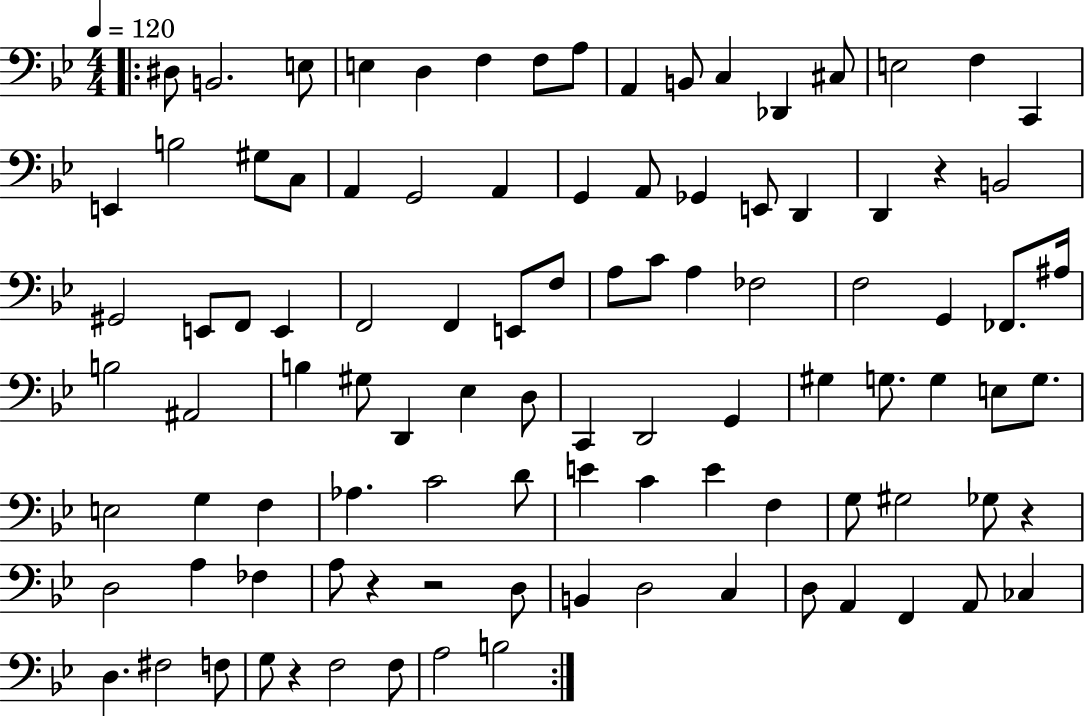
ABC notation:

X:1
T:
M:4/4
L:1/8
Q:1/4=120
K:Bb clef=bass
|: ^D, =B,,6 =E, | =E,2 D,2 F,2 F, A, | A,,2 =B,, C,2 _D,,2 ^C, | =E,4 F,2 C,,2 |
=E,,2 =B,4 ^G, C, | A,,2 G,,4 A,,2 | G,,2 A,, _G,,2 =E,, D,,2 | D,,2 z2 =B,,4 |
^G,,4 =E,, F,, =E,,2 | F,,4 F,,2 =E,, F, | A, C A,2 _F,4 | F,4 G,,2 _F,,3/2 ^A,/2 |
=B,4 ^A,,4 | =B,2 ^G, D,,2 E,2 D, | C,,2 D,,4 G,,2 | ^G,2 =G,3/2 =G,2 =E, =G,3/2 |
=E,4 G,2 F,2 | _A,3 C4 D | =E2 C2 =E2 F,2 | G, ^G,4 _G, z2 |
D,4 A,2 _F,2 | A, z2 z4 D, | =B,,2 D,4 C,2 | D, A,,2 F,,2 A,, _C,2 |
D,3 ^F,4 =F, | G, z2 F,4 F, | A,4 =B,4 :|